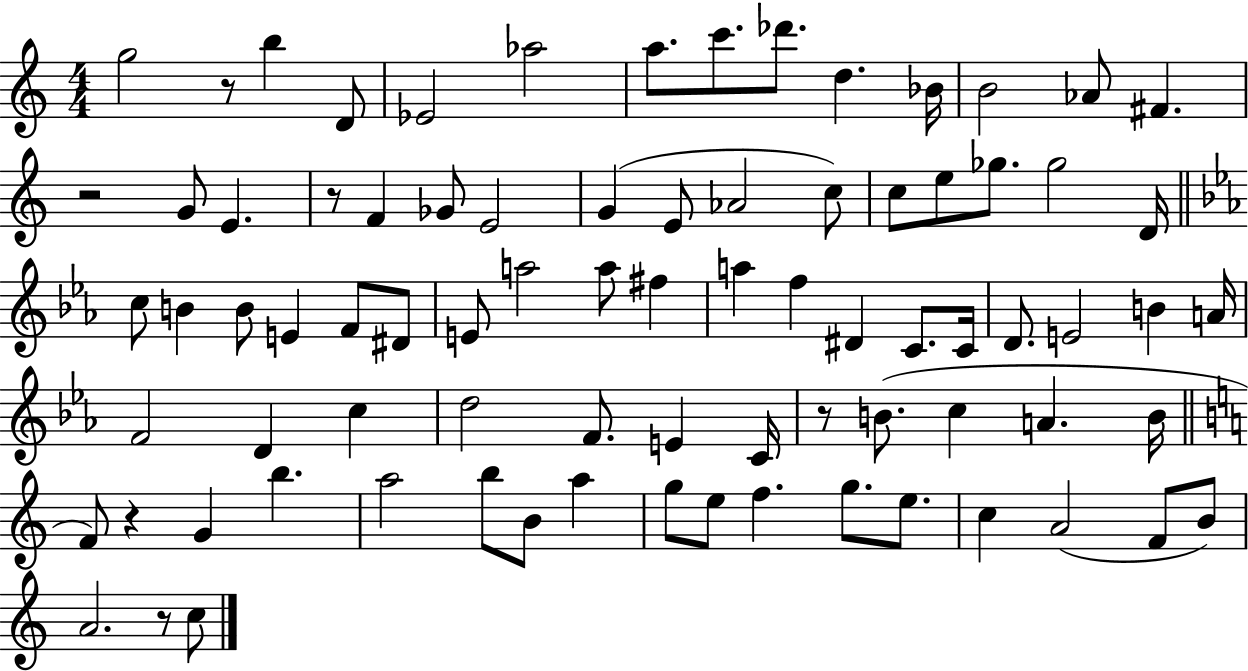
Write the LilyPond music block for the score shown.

{
  \clef treble
  \numericTimeSignature
  \time 4/4
  \key c \major
  g''2 r8 b''4 d'8 | ees'2 aes''2 | a''8. c'''8. des'''8. d''4. bes'16 | b'2 aes'8 fis'4. | \break r2 g'8 e'4. | r8 f'4 ges'8 e'2 | g'4( e'8 aes'2 c''8) | c''8 e''8 ges''8. ges''2 d'16 | \break \bar "||" \break \key ees \major c''8 b'4 b'8 e'4 f'8 dis'8 | e'8 a''2 a''8 fis''4 | a''4 f''4 dis'4 c'8. c'16 | d'8. e'2 b'4 a'16 | \break f'2 d'4 c''4 | d''2 f'8. e'4 c'16 | r8 b'8.( c''4 a'4. b'16 | \bar "||" \break \key c \major f'8) r4 g'4 b''4. | a''2 b''8 b'8 a''4 | g''8 e''8 f''4. g''8. e''8. | c''4 a'2( f'8 b'8) | \break a'2. r8 c''8 | \bar "|."
}